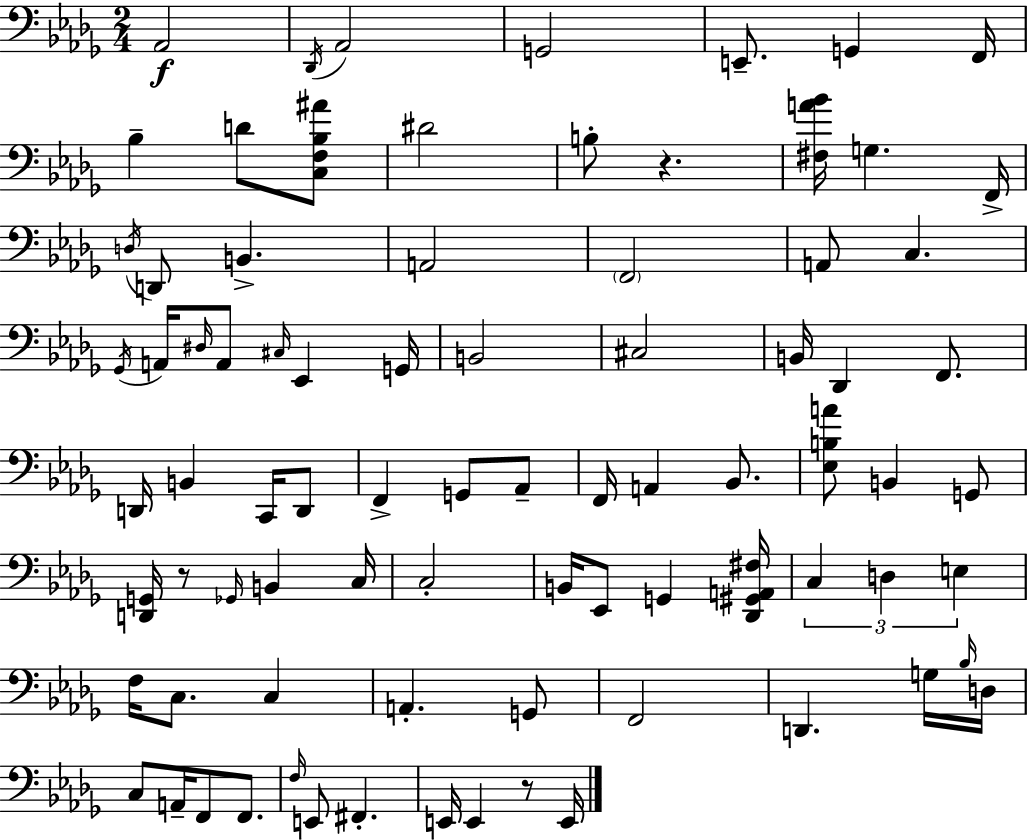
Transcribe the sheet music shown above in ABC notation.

X:1
T:
M:2/4
L:1/8
K:Bbm clef=bass
!f!A,,4 | {/D,,/2} A,,4 | =G,,4 | !tenuto!=E,,3/2 =G,,2 F,,/2 |
!tenuto!B,2 =D [C,F,B,^A] | ^D4 | .=B, z3 | [^F,=AB]/2 =G,3 !accent!=F,,/2 |
{/=D,/2} =D,, !accent!=B,,3 | =A,,4 | F,,4 | =A,, C,3 |
{/G,,/2} =A,,/2 {^D,/2} =A,, {^C,/2} E,,2 =G,,/2 | =B,,4 | ^C,4 | =B,,/2 D,,2 F,,3/2 |
=D,,/2 =B,,2 C,,/2 =D,, | !accent!F,,2 =G,, !tenuto!A,, | F,,/2 =A,,2 B,,3/2 | [E,=B,=A] =B,,2 =G,, |
[=D,,=G,,]/2 z {_G,,/2} =B,,2 C,/2 | .C,4 | =B,,/2 E,, =G,,2 [D,,^G,,=A,,^F,]/2 | (3C,2 =D,2 =E,2 |
F,/2 C,3/2 C,2 | .=A,,3 =G,, | F,,4 | =D,,3 =G,/2 {B,/2} =D,/2 |
C, !tenuto!=A,,/2 F,, F,,3/2 | {F,/2} =E,, .^F,,3 | =E,,/2 =E,,2 z =E,,/2 |]